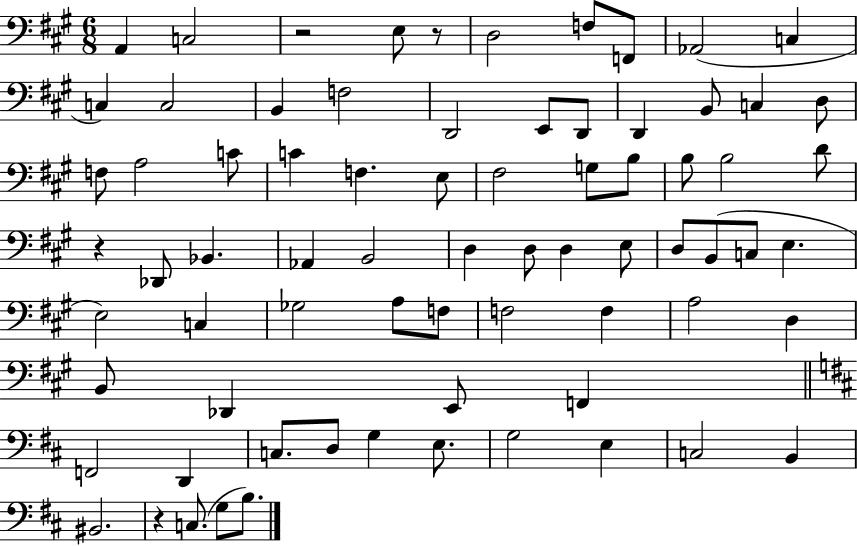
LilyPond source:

{
  \clef bass
  \numericTimeSignature
  \time 6/8
  \key a \major
  a,4 c2 | r2 e8 r8 | d2 f8 f,8 | aes,2( c4 | \break c4) c2 | b,4 f2 | d,2 e,8 d,8 | d,4 b,8 c4 d8 | \break f8 a2 c'8 | c'4 f4. e8 | fis2 g8 b8 | b8 b2 d'8 | \break r4 des,8 bes,4. | aes,4 b,2 | d4 d8 d4 e8 | d8 b,8( c8 e4. | \break e2) c4 | ges2 a8 f8 | f2 f4 | a2 d4 | \break b,8 des,4 e,8 f,4 | \bar "||" \break \key b \minor f,2 d,4 | c8. d8 g4 e8. | g2 e4 | c2 b,4 | \break bis,2. | r4 c8.( g8 b8.) | \bar "|."
}